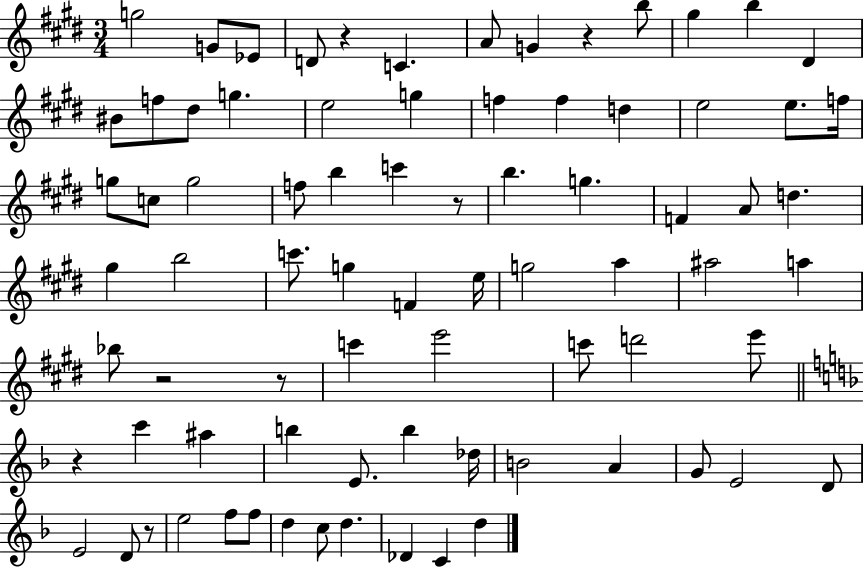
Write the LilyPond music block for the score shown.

{
  \clef treble
  \numericTimeSignature
  \time 3/4
  \key e \major
  g''2 g'8 ees'8 | d'8 r4 c'4. | a'8 g'4 r4 b''8 | gis''4 b''4 dis'4 | \break bis'8 f''8 dis''8 g''4. | e''2 g''4 | f''4 f''4 d''4 | e''2 e''8. f''16 | \break g''8 c''8 g''2 | f''8 b''4 c'''4 r8 | b''4. g''4. | f'4 a'8 d''4. | \break gis''4 b''2 | c'''8. g''4 f'4 e''16 | g''2 a''4 | ais''2 a''4 | \break bes''8 r2 r8 | c'''4 e'''2 | c'''8 d'''2 e'''8 | \bar "||" \break \key f \major r4 c'''4 ais''4 | b''4 e'8. b''4 des''16 | b'2 a'4 | g'8 e'2 d'8 | \break e'2 d'8 r8 | e''2 f''8 f''8 | d''4 c''8 d''4. | des'4 c'4 d''4 | \break \bar "|."
}